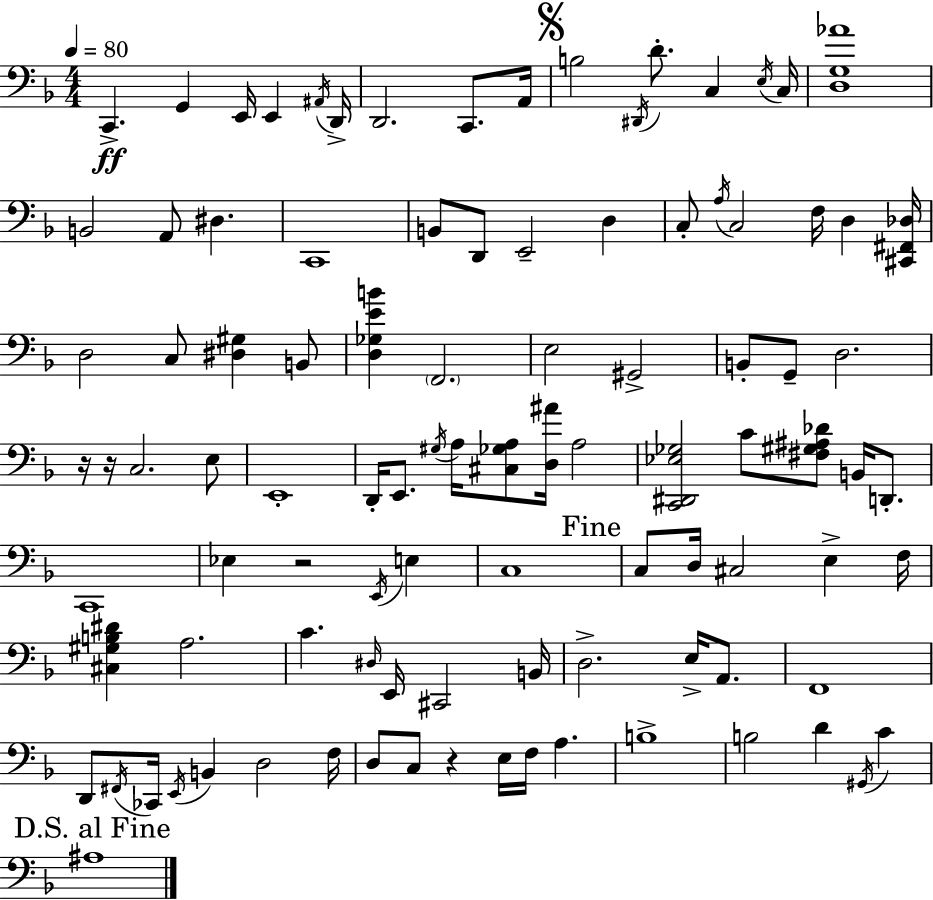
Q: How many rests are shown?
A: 4